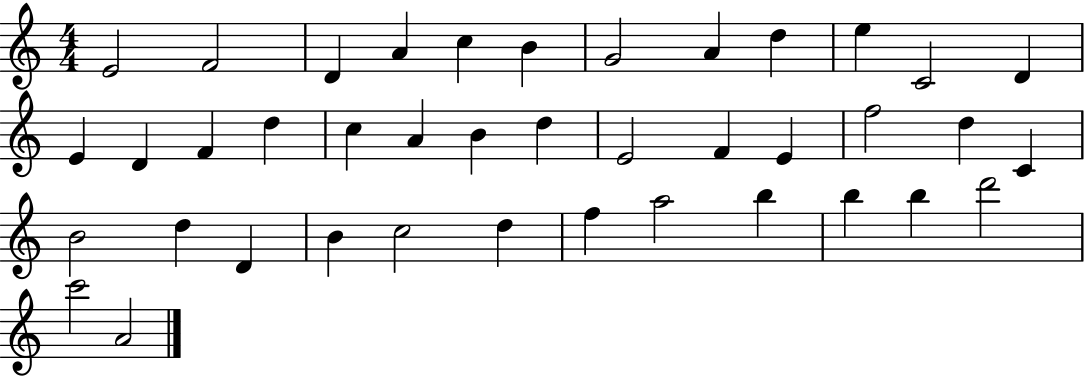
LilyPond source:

{
  \clef treble
  \numericTimeSignature
  \time 4/4
  \key c \major
  e'2 f'2 | d'4 a'4 c''4 b'4 | g'2 a'4 d''4 | e''4 c'2 d'4 | \break e'4 d'4 f'4 d''4 | c''4 a'4 b'4 d''4 | e'2 f'4 e'4 | f''2 d''4 c'4 | \break b'2 d''4 d'4 | b'4 c''2 d''4 | f''4 a''2 b''4 | b''4 b''4 d'''2 | \break c'''2 a'2 | \bar "|."
}